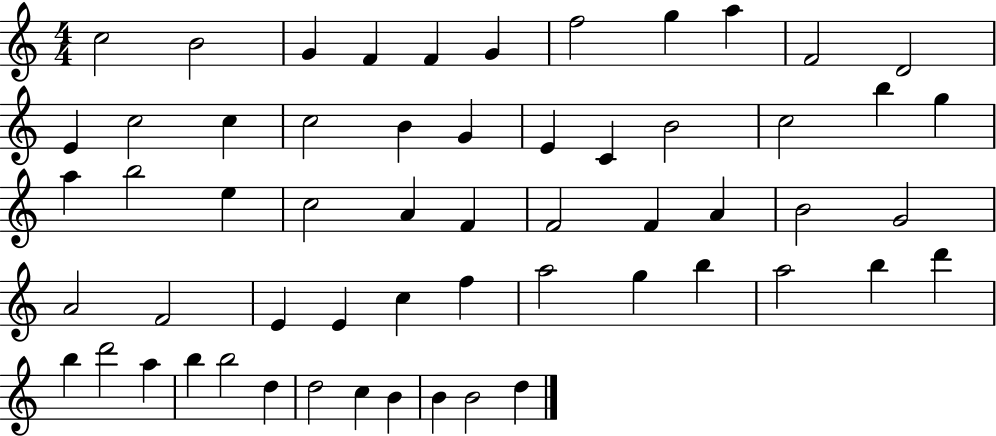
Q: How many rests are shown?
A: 0